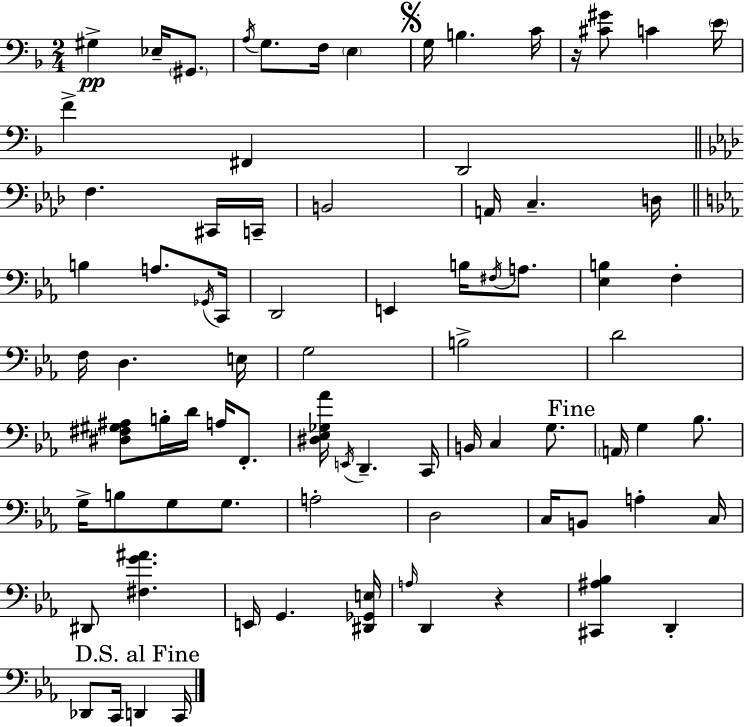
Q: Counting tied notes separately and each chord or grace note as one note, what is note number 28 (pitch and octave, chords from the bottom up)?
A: D2